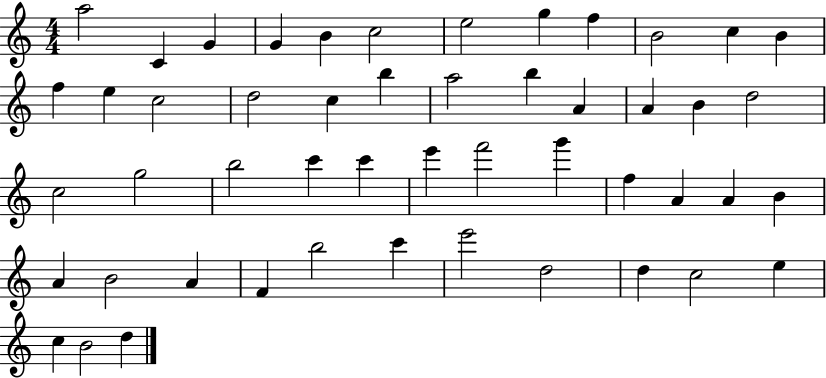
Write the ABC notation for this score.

X:1
T:
M:4/4
L:1/8
K:C
a4 C2 G2 | G2 B2 c4 | e4 g2 f2 | B4 c2 B2 |
f2 e2 c4 | d4 c2 b2 | a4 b2 A2 | A2 B2 d4 |
c4 g4 | b4 c'2 c'2 | e'2 f'4 g'2 | f2 A2 A2 B2 |
A2 B4 A2 | F2 b4 c'2 | e'4 d4 | d2 c4 e2 |
c2 B4 d2 |]